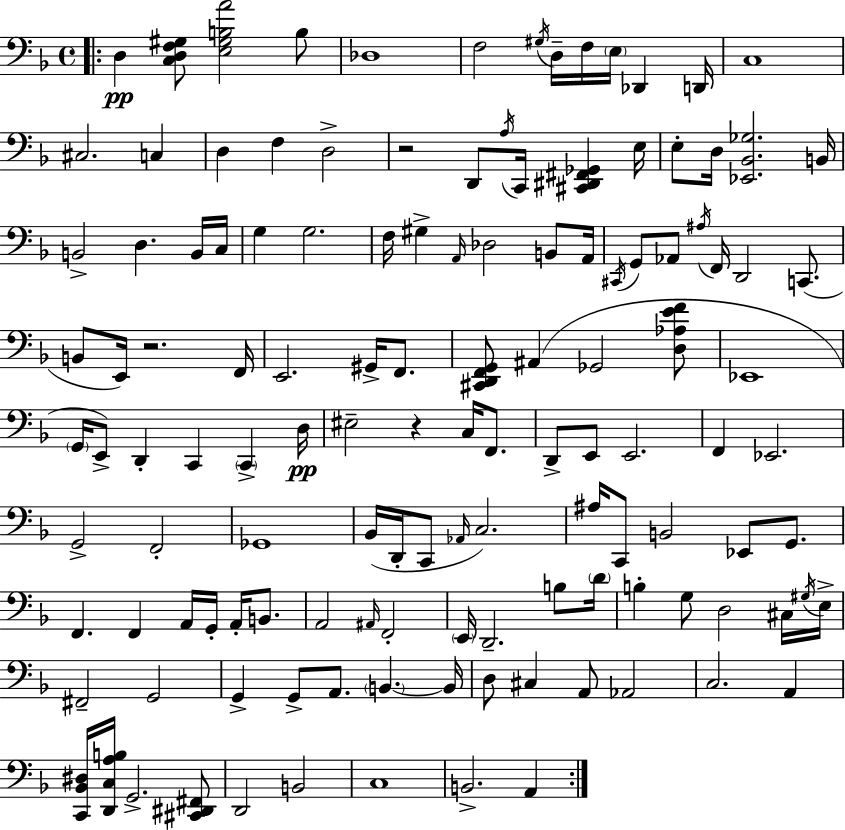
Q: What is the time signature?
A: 4/4